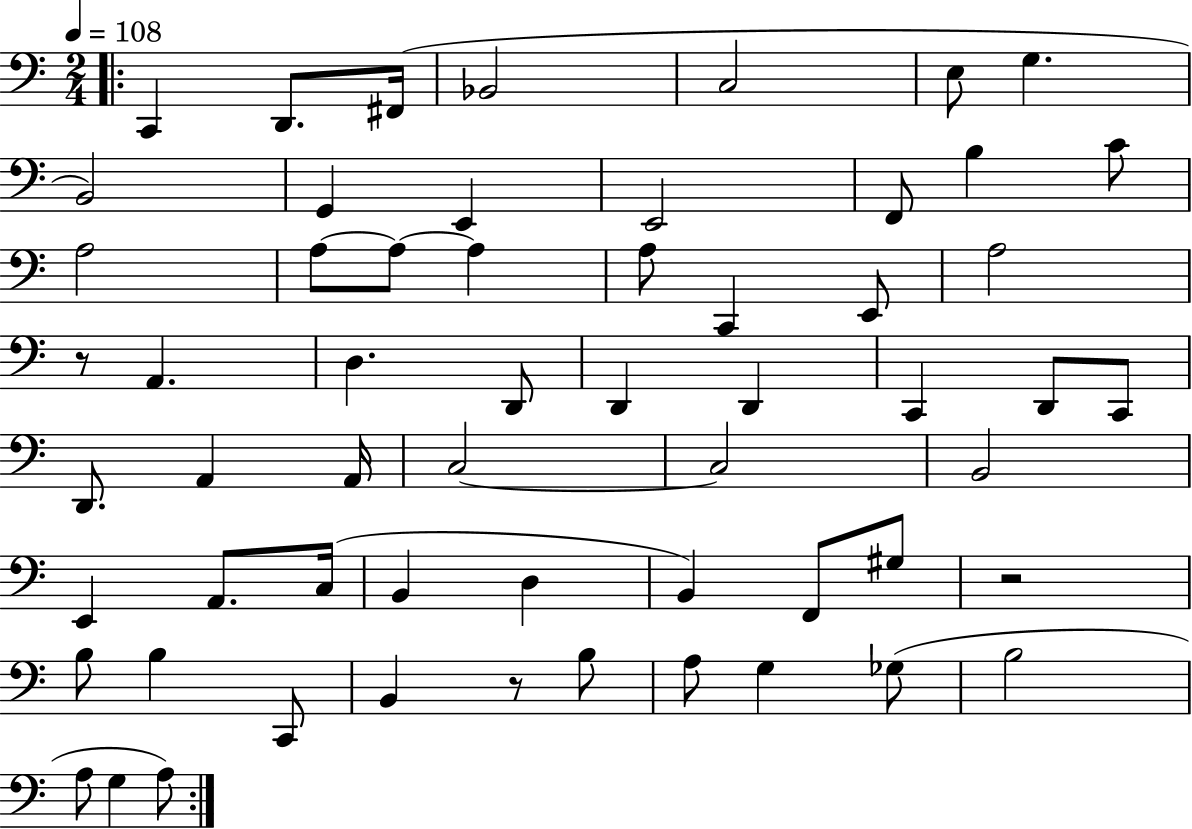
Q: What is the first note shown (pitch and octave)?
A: C2